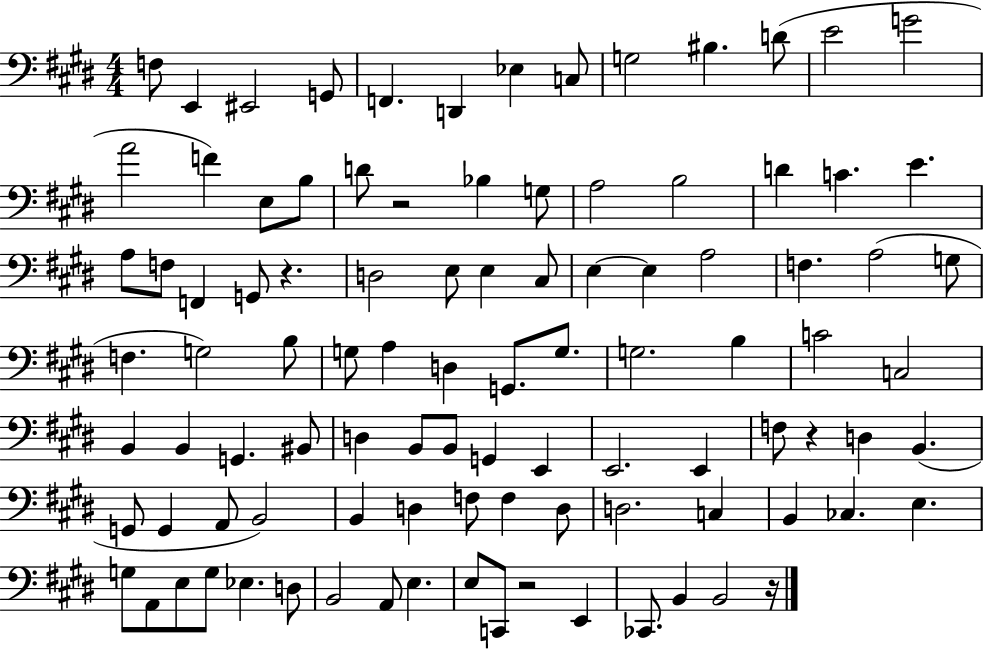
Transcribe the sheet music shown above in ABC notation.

X:1
T:
M:4/4
L:1/8
K:E clef=bass
=F, E,,2 ^E,,4 =G,, | =F,,3 =D,,2 _E,2 =C, | =G,4 ^B,3 (=D | E4 =G4 |
A4 =F2) E, B, | =D z4 _B,2 =G, | A,4 B,4 | =D2 =C3 E3 |
A, =F, =F,,2 =G,, z3 | =D,4 E, E,2 C, | E,2- E,2 A,4 | =F,3 (A,4 =G, |
=F,3 =G,4) B, | =G, A,2 =D,2 =G,,3/2 =G,3/2 | =G,6 B,2 | =C4 =C,4 |
B,,2 B,,2 =G,,3 ^B,, | =D,2 B,, B,, =G,,2 E,,2 | E,,6 E,,2 | =F, z2 =D,2 (B,,3 |
=G,, =G,,2 A,, B,,4) | B,,2 =D,2 =F, =F,2 =D, | =D,6 =C,2 | B,,2 _C,3 E,3 |
=G, A,, E, =G, _E,3 =D, | B,,4 A,, E,3 | E, =C,, z4 E,,2 | _C,,3/2 B,,2 B,,4 z/2 |]